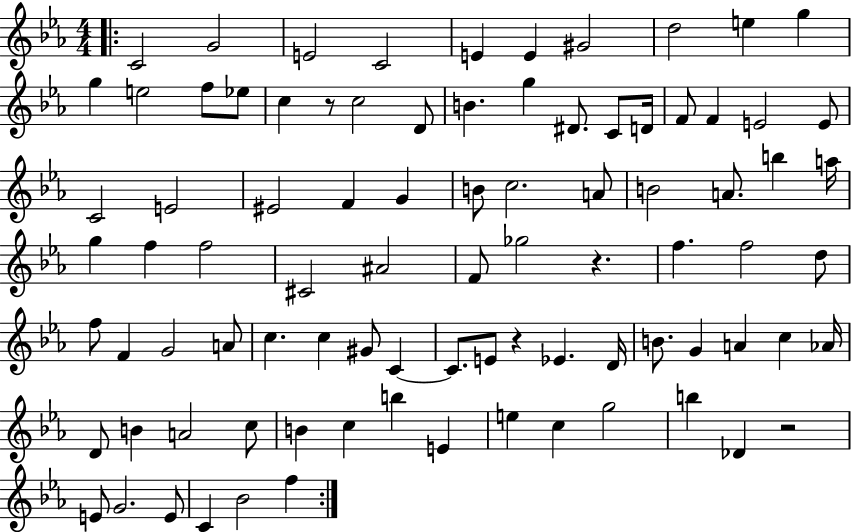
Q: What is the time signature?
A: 4/4